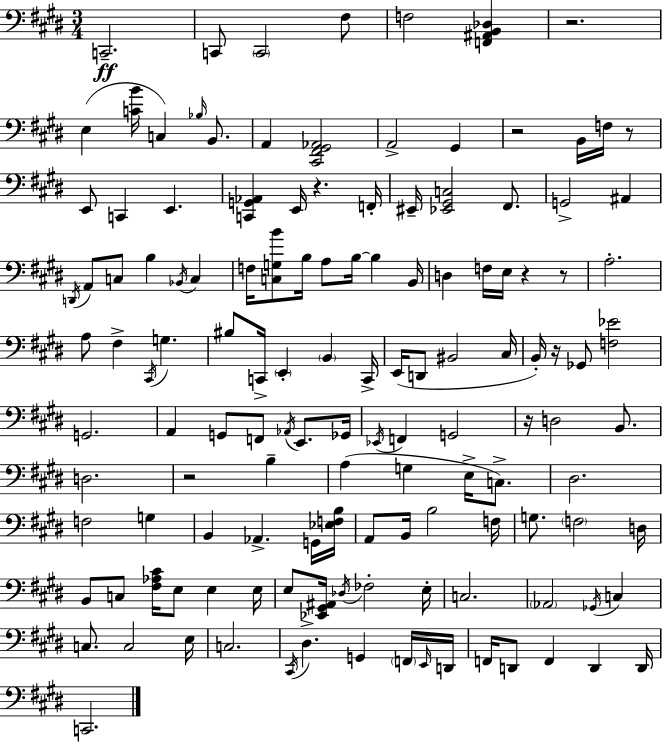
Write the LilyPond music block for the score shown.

{
  \clef bass
  \numericTimeSignature
  \time 3/4
  \key e \major
  c,2.--\ff | c,8 \parenthesize c,2 fis8 | f2 <f, ais, b, des>4 | r2. | \break e4( <c' b'>16 c4) \grace { bes16 } b,8. | a,4 <cis, fis, gis, aes,>2 | a,2-> gis,4 | r2 b,16 f16 r8 | \break e,8 c,4 e,4. | <c, g, aes,>4 e,16 r4. f,16-. | eis,16-- <ees, gis, c>2 fis,8. | g,2-> ais,4 | \break \acciaccatura { d,16 } a,8 c8 b4 \acciaccatura { bes,16 } c4 | f16 <c g b'>8 b16 a8 b16~ b4 b,16 | d4 f16 e16 r4 r8 | a2.-. | \break a8 fis4-> \acciaccatura { cis,16 } g4. | bis8 c,16-> \parenthesize e,4-. \parenthesize b,4 c,16-> | e,16( d,8 bis,2 cis16 | b,16-.) r16 ges,8 <f ees'>2 | \break g,2. | a,4 g,8 f,8 \acciaccatura { aes,16 } e,8. ges,16 | \acciaccatura { ees,16 } f,4 g,2 | r16 d2 b,8. | \break d2. | r2 b4-- | a4( g4 e16-> c8.->) | dis2. | \break f2 g4 | b,4 aes,4.-> g,16 <ees f b>16 | a,8 b,16 b2 f16 | g8. \parenthesize f2 d16 | \break b,8 c8 <fis aes cis'>16 e8 e4 e16 | e8 <ees, gis, ais,>16 \acciaccatura { des16 } fes2-. e16-. | c2. | \parenthesize aes,2 \acciaccatura { ges,16 } c4 | \break c8. c2 e16 | c2. | \acciaccatura { cis,16 } dis4.-> g,4 \parenthesize f,16 \grace { e,16 } d,16 | f,16 d,8 f,4 d,4 d,16 | \break c,2. | \bar "|."
}